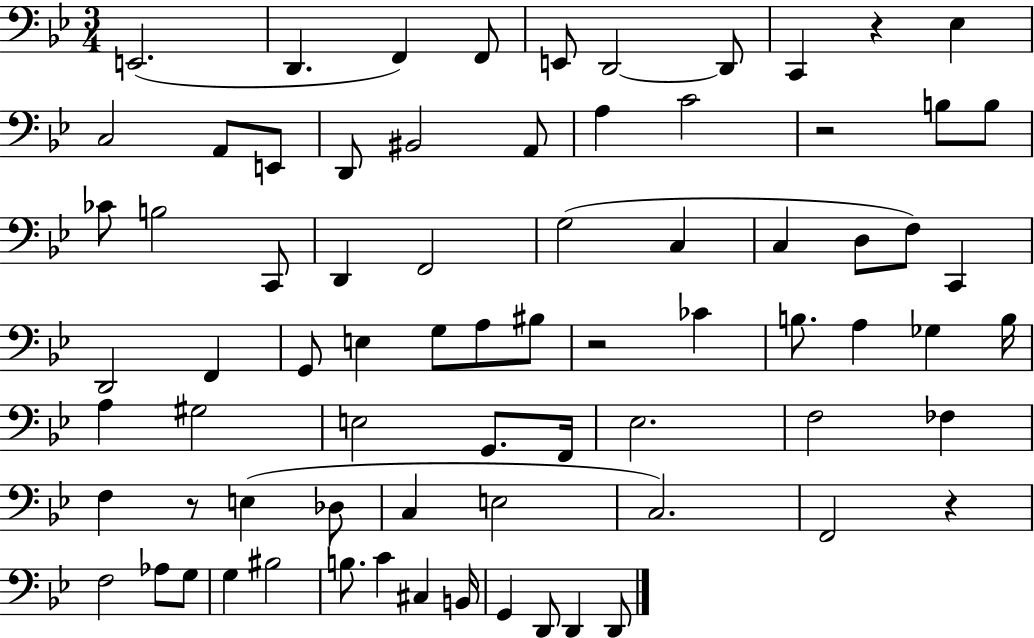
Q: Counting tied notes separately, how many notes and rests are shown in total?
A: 75